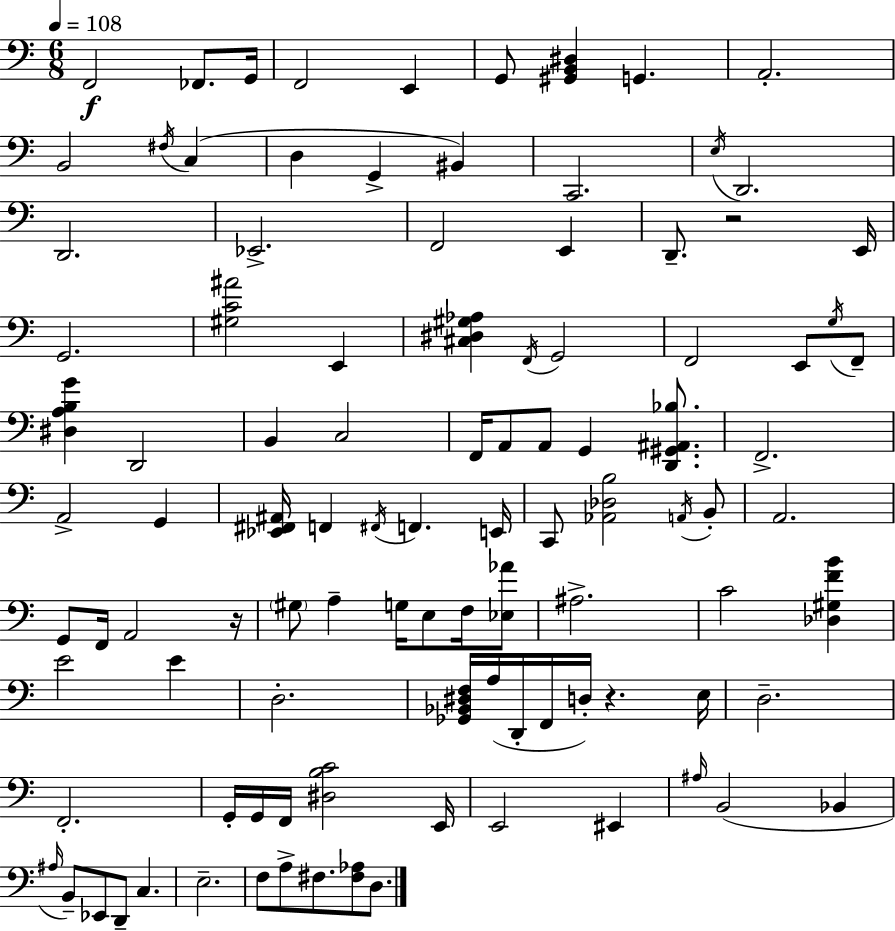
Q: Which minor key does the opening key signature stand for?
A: A minor